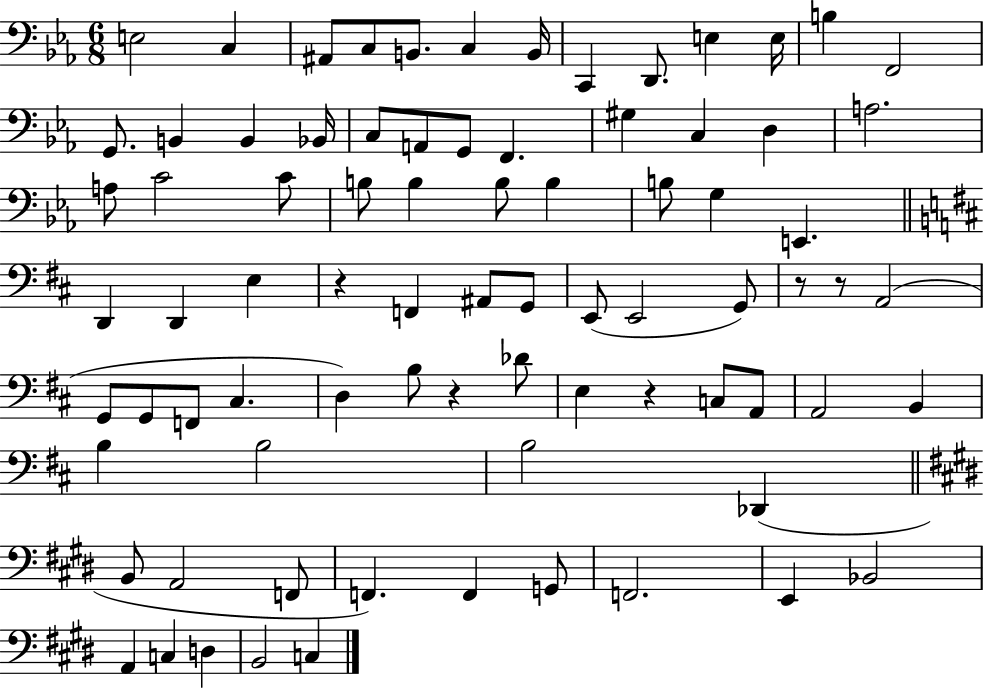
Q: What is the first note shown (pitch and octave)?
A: E3